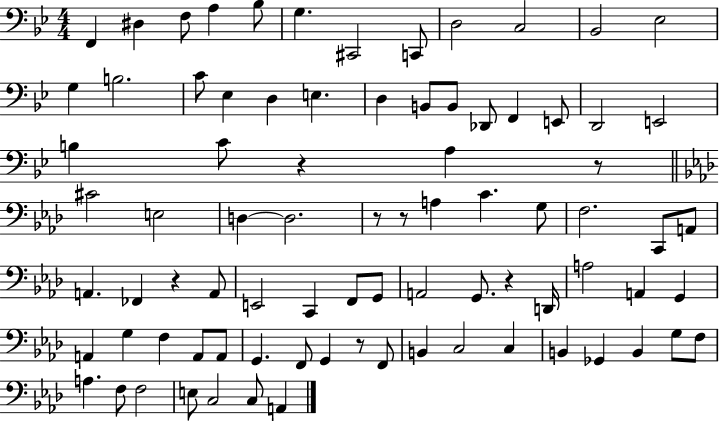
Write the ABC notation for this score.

X:1
T:
M:4/4
L:1/8
K:Bb clef=bass
F,,2 ^D,2 F, A,2 B, | G,3 ^C,,4 =C,, | D,4 C,4 | B,,4 E,4 |
G,2 =B,6 | C E,2 D,2 =E,3 | D,2 =B,, =B,, _D,, F,,2 =E,, | D,,4 =E,,4 |
=B,2 C z2 A,2 z ||
K:Ab clef=bass
^C4 =E,4 | =D,2- =D,6 | z z =A,2 C3 G, | F,6 C,, =A,, |
=A,,3 _F,,2 z2 =A,, | =E,,4 C,,2 F,, G,, | =A,,4 G,,3/2 z2 =D,,/2 | =A,4 =A,,2 G,,2 |
=A,,2 G,2 F,2 =A,, =A,, | G,,3 F,, G,,2 z F,, | =B,,2 C,4 C,2 | =B,,2 _G,,2 =B,,2 =G, F, |
=A,3 F, F,4 | =E, C,4 C, =A,,2 |]